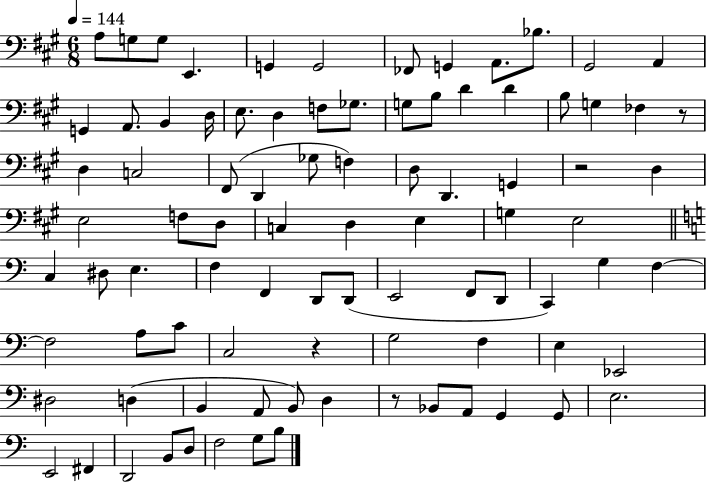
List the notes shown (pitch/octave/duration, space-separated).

A3/e G3/e G3/e E2/q. G2/q G2/h Fb2/e G2/q A2/e. Bb3/e. G#2/h A2/q G2/q A2/e. B2/q D3/s E3/e. D3/q F3/e Gb3/e. G3/e B3/e D4/q D4/q B3/e G3/q Fb3/q R/e D3/q C3/h F#2/e D2/q Gb3/e F3/q D3/e D2/q. G2/q R/h D3/q E3/h F3/e D3/e C3/q D3/q E3/q G3/q E3/h C3/q D#3/e E3/q. F3/q F2/q D2/e D2/e E2/h F2/e D2/e C2/q G3/q F3/q F3/h A3/e C4/e C3/h R/q G3/h F3/q E3/q Eb2/h D#3/h D3/q B2/q A2/e B2/e D3/q R/e Bb2/e A2/e G2/q G2/e E3/h. E2/h F#2/q D2/h B2/e D3/e F3/h G3/e B3/e